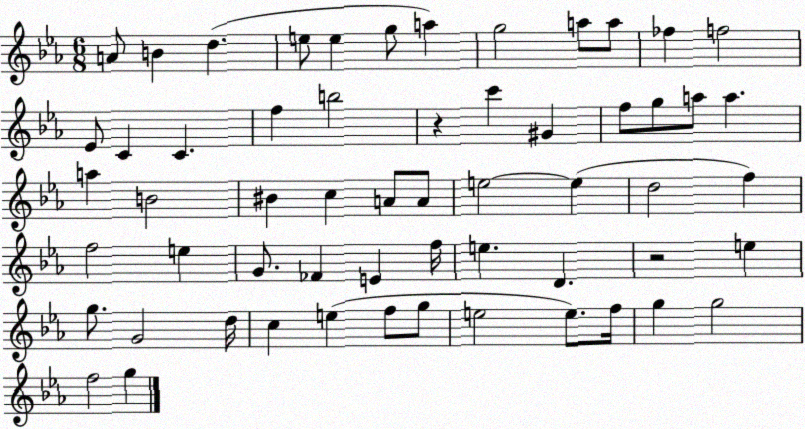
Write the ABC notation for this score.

X:1
T:
M:6/8
L:1/8
K:Eb
=A =B2 (d3 | =e =e2 g =a2) | g4 =a =a | _f2 =f4 |
E C2 C3 | f2 =b4 | z2 c'2 ^G2 | f g =a =a3 |
=a2 =B4 | ^B2 c2 =A =A | =e4- (=e2 | d4 f2) |
f4 =e2 | G3/2 _F2 =E2 =f/2 | =e3 D3 | z4 =e2 |
g3/2 G4 d/2 | c2 (=e2 f g | =e4 =e3/2) f/2 | g2 g4 |
f4 g2 |]